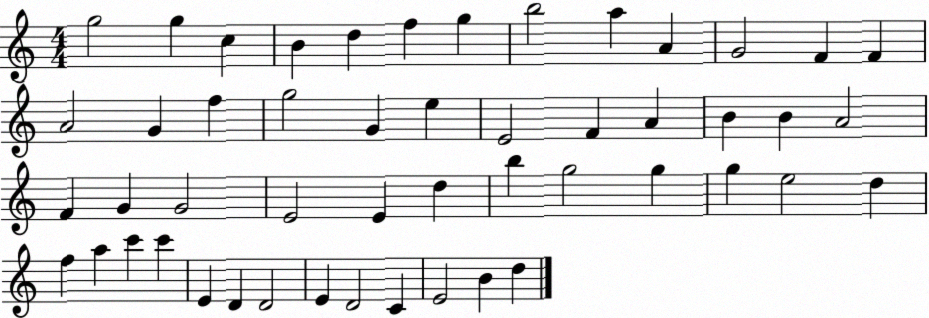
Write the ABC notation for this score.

X:1
T:
M:4/4
L:1/8
K:C
g4 g2 c2 | B2 d2 f2 g2 | b4 a2 A2 | G4 F2 F2 |
A4 G2 f2 | g4 G2 e2 | E4 F2 A2 | B2 B2 A4 |
F2 G2 G4 | E4 E2 d2 | b2 g4 g2 | g2 e4 d2 |
f2 a2 c'2 c'2 | E2 D2 D4 | E2 D4 C2 | E4 B2 d2 |]